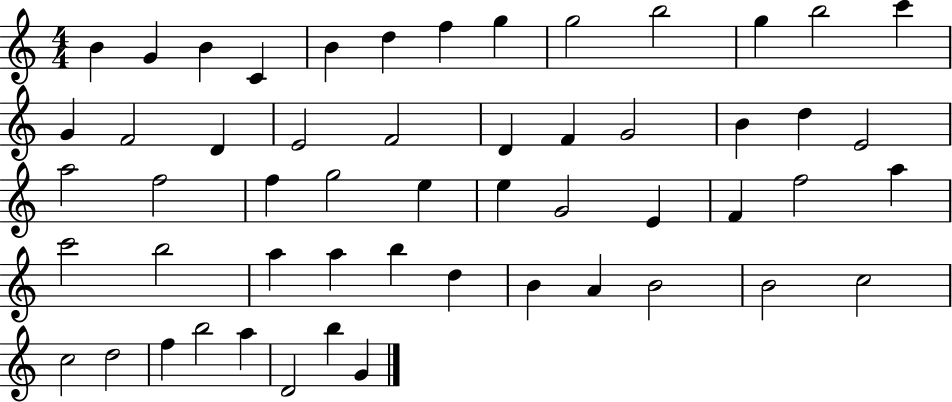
B4/q G4/q B4/q C4/q B4/q D5/q F5/q G5/q G5/h B5/h G5/q B5/h C6/q G4/q F4/h D4/q E4/h F4/h D4/q F4/q G4/h B4/q D5/q E4/h A5/h F5/h F5/q G5/h E5/q E5/q G4/h E4/q F4/q F5/h A5/q C6/h B5/h A5/q A5/q B5/q D5/q B4/q A4/q B4/h B4/h C5/h C5/h D5/h F5/q B5/h A5/q D4/h B5/q G4/q